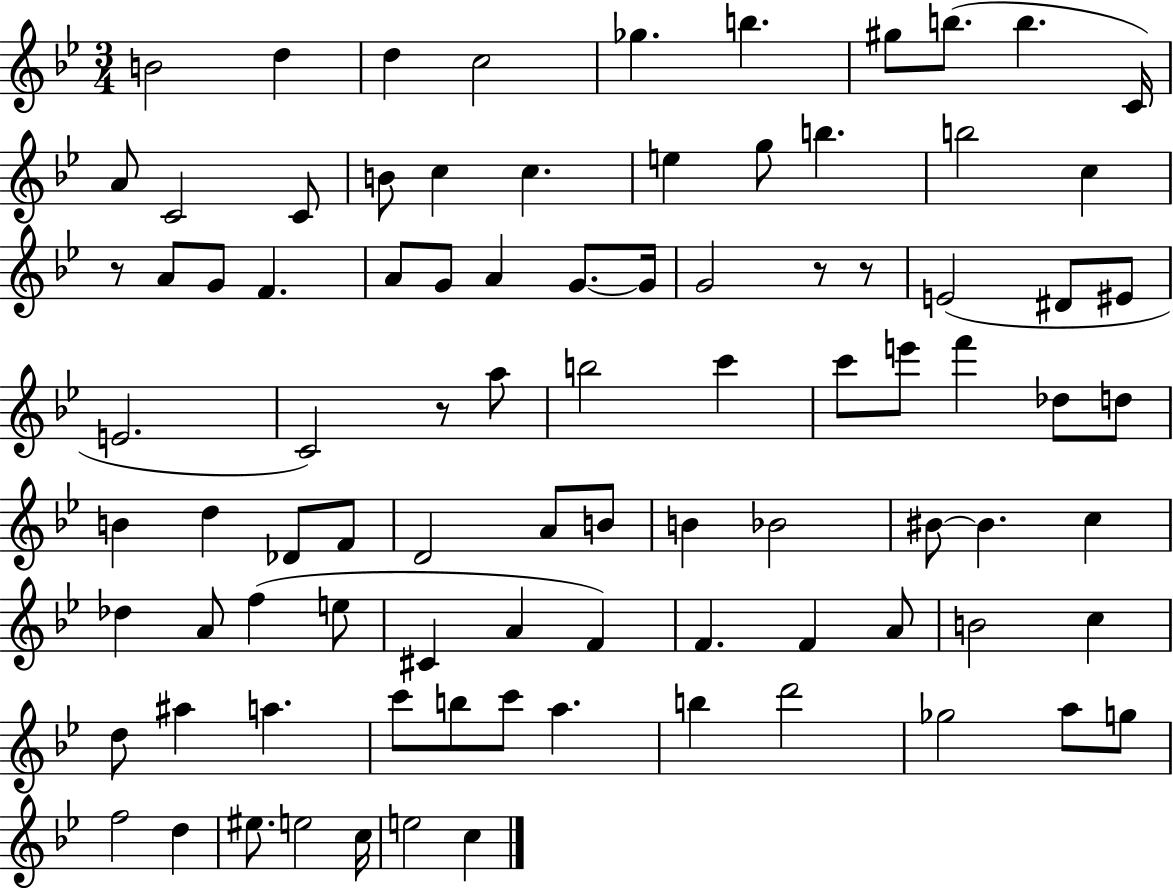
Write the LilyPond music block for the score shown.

{
  \clef treble
  \numericTimeSignature
  \time 3/4
  \key bes \major
  b'2 d''4 | d''4 c''2 | ges''4. b''4. | gis''8 b''8.( b''4. c'16) | \break a'8 c'2 c'8 | b'8 c''4 c''4. | e''4 g''8 b''4. | b''2 c''4 | \break r8 a'8 g'8 f'4. | a'8 g'8 a'4 g'8.~ g'16 | g'2 r8 r8 | e'2( dis'8 eis'8 | \break e'2. | c'2) r8 a''8 | b''2 c'''4 | c'''8 e'''8 f'''4 des''8 d''8 | \break b'4 d''4 des'8 f'8 | d'2 a'8 b'8 | b'4 bes'2 | bis'8~ bis'4. c''4 | \break des''4 a'8 f''4( e''8 | cis'4 a'4 f'4) | f'4. f'4 a'8 | b'2 c''4 | \break d''8 ais''4 a''4. | c'''8 b''8 c'''8 a''4. | b''4 d'''2 | ges''2 a''8 g''8 | \break f''2 d''4 | eis''8. e''2 c''16 | e''2 c''4 | \bar "|."
}